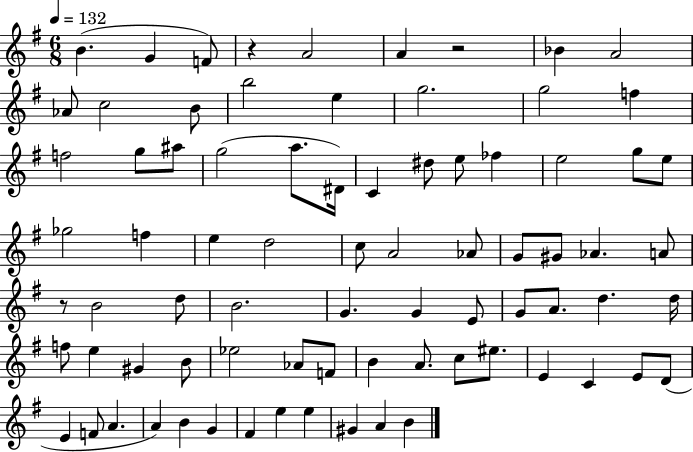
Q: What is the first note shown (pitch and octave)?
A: B4